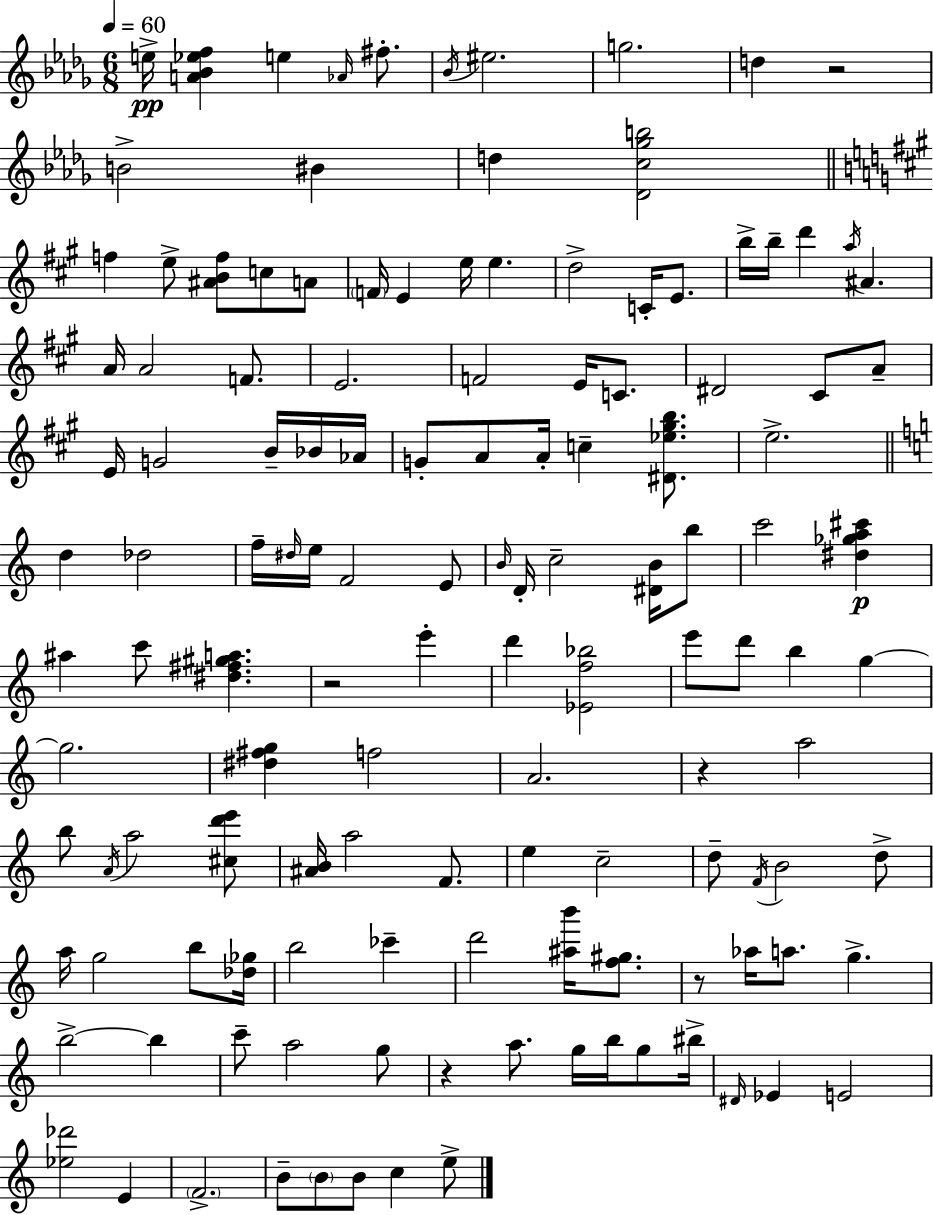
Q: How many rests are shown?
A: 5